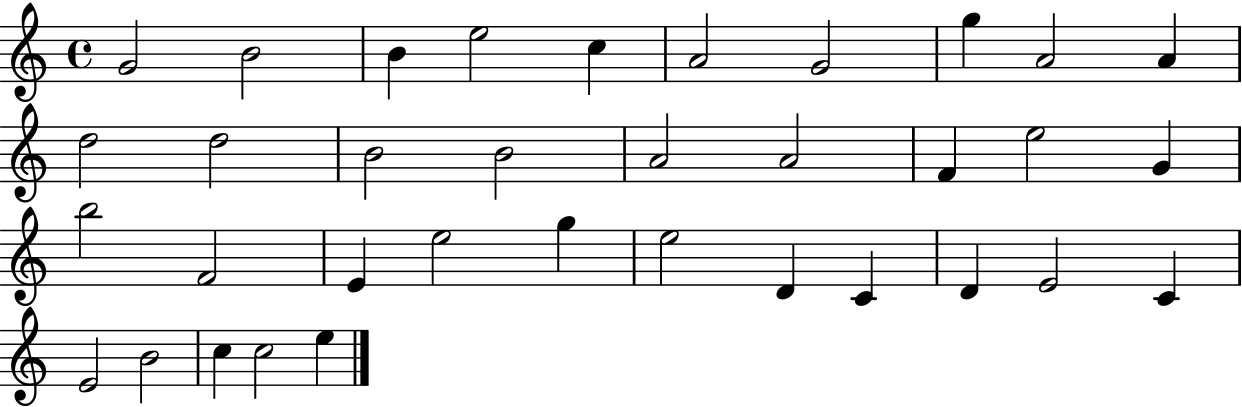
G4/h B4/h B4/q E5/h C5/q A4/h G4/h G5/q A4/h A4/q D5/h D5/h B4/h B4/h A4/h A4/h F4/q E5/h G4/q B5/h F4/h E4/q E5/h G5/q E5/h D4/q C4/q D4/q E4/h C4/q E4/h B4/h C5/q C5/h E5/q